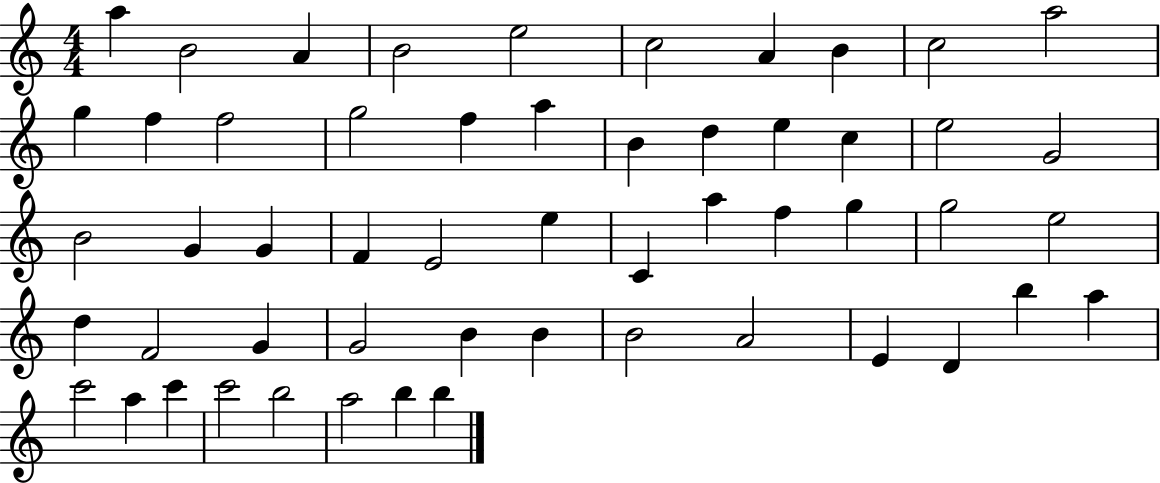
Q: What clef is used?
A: treble